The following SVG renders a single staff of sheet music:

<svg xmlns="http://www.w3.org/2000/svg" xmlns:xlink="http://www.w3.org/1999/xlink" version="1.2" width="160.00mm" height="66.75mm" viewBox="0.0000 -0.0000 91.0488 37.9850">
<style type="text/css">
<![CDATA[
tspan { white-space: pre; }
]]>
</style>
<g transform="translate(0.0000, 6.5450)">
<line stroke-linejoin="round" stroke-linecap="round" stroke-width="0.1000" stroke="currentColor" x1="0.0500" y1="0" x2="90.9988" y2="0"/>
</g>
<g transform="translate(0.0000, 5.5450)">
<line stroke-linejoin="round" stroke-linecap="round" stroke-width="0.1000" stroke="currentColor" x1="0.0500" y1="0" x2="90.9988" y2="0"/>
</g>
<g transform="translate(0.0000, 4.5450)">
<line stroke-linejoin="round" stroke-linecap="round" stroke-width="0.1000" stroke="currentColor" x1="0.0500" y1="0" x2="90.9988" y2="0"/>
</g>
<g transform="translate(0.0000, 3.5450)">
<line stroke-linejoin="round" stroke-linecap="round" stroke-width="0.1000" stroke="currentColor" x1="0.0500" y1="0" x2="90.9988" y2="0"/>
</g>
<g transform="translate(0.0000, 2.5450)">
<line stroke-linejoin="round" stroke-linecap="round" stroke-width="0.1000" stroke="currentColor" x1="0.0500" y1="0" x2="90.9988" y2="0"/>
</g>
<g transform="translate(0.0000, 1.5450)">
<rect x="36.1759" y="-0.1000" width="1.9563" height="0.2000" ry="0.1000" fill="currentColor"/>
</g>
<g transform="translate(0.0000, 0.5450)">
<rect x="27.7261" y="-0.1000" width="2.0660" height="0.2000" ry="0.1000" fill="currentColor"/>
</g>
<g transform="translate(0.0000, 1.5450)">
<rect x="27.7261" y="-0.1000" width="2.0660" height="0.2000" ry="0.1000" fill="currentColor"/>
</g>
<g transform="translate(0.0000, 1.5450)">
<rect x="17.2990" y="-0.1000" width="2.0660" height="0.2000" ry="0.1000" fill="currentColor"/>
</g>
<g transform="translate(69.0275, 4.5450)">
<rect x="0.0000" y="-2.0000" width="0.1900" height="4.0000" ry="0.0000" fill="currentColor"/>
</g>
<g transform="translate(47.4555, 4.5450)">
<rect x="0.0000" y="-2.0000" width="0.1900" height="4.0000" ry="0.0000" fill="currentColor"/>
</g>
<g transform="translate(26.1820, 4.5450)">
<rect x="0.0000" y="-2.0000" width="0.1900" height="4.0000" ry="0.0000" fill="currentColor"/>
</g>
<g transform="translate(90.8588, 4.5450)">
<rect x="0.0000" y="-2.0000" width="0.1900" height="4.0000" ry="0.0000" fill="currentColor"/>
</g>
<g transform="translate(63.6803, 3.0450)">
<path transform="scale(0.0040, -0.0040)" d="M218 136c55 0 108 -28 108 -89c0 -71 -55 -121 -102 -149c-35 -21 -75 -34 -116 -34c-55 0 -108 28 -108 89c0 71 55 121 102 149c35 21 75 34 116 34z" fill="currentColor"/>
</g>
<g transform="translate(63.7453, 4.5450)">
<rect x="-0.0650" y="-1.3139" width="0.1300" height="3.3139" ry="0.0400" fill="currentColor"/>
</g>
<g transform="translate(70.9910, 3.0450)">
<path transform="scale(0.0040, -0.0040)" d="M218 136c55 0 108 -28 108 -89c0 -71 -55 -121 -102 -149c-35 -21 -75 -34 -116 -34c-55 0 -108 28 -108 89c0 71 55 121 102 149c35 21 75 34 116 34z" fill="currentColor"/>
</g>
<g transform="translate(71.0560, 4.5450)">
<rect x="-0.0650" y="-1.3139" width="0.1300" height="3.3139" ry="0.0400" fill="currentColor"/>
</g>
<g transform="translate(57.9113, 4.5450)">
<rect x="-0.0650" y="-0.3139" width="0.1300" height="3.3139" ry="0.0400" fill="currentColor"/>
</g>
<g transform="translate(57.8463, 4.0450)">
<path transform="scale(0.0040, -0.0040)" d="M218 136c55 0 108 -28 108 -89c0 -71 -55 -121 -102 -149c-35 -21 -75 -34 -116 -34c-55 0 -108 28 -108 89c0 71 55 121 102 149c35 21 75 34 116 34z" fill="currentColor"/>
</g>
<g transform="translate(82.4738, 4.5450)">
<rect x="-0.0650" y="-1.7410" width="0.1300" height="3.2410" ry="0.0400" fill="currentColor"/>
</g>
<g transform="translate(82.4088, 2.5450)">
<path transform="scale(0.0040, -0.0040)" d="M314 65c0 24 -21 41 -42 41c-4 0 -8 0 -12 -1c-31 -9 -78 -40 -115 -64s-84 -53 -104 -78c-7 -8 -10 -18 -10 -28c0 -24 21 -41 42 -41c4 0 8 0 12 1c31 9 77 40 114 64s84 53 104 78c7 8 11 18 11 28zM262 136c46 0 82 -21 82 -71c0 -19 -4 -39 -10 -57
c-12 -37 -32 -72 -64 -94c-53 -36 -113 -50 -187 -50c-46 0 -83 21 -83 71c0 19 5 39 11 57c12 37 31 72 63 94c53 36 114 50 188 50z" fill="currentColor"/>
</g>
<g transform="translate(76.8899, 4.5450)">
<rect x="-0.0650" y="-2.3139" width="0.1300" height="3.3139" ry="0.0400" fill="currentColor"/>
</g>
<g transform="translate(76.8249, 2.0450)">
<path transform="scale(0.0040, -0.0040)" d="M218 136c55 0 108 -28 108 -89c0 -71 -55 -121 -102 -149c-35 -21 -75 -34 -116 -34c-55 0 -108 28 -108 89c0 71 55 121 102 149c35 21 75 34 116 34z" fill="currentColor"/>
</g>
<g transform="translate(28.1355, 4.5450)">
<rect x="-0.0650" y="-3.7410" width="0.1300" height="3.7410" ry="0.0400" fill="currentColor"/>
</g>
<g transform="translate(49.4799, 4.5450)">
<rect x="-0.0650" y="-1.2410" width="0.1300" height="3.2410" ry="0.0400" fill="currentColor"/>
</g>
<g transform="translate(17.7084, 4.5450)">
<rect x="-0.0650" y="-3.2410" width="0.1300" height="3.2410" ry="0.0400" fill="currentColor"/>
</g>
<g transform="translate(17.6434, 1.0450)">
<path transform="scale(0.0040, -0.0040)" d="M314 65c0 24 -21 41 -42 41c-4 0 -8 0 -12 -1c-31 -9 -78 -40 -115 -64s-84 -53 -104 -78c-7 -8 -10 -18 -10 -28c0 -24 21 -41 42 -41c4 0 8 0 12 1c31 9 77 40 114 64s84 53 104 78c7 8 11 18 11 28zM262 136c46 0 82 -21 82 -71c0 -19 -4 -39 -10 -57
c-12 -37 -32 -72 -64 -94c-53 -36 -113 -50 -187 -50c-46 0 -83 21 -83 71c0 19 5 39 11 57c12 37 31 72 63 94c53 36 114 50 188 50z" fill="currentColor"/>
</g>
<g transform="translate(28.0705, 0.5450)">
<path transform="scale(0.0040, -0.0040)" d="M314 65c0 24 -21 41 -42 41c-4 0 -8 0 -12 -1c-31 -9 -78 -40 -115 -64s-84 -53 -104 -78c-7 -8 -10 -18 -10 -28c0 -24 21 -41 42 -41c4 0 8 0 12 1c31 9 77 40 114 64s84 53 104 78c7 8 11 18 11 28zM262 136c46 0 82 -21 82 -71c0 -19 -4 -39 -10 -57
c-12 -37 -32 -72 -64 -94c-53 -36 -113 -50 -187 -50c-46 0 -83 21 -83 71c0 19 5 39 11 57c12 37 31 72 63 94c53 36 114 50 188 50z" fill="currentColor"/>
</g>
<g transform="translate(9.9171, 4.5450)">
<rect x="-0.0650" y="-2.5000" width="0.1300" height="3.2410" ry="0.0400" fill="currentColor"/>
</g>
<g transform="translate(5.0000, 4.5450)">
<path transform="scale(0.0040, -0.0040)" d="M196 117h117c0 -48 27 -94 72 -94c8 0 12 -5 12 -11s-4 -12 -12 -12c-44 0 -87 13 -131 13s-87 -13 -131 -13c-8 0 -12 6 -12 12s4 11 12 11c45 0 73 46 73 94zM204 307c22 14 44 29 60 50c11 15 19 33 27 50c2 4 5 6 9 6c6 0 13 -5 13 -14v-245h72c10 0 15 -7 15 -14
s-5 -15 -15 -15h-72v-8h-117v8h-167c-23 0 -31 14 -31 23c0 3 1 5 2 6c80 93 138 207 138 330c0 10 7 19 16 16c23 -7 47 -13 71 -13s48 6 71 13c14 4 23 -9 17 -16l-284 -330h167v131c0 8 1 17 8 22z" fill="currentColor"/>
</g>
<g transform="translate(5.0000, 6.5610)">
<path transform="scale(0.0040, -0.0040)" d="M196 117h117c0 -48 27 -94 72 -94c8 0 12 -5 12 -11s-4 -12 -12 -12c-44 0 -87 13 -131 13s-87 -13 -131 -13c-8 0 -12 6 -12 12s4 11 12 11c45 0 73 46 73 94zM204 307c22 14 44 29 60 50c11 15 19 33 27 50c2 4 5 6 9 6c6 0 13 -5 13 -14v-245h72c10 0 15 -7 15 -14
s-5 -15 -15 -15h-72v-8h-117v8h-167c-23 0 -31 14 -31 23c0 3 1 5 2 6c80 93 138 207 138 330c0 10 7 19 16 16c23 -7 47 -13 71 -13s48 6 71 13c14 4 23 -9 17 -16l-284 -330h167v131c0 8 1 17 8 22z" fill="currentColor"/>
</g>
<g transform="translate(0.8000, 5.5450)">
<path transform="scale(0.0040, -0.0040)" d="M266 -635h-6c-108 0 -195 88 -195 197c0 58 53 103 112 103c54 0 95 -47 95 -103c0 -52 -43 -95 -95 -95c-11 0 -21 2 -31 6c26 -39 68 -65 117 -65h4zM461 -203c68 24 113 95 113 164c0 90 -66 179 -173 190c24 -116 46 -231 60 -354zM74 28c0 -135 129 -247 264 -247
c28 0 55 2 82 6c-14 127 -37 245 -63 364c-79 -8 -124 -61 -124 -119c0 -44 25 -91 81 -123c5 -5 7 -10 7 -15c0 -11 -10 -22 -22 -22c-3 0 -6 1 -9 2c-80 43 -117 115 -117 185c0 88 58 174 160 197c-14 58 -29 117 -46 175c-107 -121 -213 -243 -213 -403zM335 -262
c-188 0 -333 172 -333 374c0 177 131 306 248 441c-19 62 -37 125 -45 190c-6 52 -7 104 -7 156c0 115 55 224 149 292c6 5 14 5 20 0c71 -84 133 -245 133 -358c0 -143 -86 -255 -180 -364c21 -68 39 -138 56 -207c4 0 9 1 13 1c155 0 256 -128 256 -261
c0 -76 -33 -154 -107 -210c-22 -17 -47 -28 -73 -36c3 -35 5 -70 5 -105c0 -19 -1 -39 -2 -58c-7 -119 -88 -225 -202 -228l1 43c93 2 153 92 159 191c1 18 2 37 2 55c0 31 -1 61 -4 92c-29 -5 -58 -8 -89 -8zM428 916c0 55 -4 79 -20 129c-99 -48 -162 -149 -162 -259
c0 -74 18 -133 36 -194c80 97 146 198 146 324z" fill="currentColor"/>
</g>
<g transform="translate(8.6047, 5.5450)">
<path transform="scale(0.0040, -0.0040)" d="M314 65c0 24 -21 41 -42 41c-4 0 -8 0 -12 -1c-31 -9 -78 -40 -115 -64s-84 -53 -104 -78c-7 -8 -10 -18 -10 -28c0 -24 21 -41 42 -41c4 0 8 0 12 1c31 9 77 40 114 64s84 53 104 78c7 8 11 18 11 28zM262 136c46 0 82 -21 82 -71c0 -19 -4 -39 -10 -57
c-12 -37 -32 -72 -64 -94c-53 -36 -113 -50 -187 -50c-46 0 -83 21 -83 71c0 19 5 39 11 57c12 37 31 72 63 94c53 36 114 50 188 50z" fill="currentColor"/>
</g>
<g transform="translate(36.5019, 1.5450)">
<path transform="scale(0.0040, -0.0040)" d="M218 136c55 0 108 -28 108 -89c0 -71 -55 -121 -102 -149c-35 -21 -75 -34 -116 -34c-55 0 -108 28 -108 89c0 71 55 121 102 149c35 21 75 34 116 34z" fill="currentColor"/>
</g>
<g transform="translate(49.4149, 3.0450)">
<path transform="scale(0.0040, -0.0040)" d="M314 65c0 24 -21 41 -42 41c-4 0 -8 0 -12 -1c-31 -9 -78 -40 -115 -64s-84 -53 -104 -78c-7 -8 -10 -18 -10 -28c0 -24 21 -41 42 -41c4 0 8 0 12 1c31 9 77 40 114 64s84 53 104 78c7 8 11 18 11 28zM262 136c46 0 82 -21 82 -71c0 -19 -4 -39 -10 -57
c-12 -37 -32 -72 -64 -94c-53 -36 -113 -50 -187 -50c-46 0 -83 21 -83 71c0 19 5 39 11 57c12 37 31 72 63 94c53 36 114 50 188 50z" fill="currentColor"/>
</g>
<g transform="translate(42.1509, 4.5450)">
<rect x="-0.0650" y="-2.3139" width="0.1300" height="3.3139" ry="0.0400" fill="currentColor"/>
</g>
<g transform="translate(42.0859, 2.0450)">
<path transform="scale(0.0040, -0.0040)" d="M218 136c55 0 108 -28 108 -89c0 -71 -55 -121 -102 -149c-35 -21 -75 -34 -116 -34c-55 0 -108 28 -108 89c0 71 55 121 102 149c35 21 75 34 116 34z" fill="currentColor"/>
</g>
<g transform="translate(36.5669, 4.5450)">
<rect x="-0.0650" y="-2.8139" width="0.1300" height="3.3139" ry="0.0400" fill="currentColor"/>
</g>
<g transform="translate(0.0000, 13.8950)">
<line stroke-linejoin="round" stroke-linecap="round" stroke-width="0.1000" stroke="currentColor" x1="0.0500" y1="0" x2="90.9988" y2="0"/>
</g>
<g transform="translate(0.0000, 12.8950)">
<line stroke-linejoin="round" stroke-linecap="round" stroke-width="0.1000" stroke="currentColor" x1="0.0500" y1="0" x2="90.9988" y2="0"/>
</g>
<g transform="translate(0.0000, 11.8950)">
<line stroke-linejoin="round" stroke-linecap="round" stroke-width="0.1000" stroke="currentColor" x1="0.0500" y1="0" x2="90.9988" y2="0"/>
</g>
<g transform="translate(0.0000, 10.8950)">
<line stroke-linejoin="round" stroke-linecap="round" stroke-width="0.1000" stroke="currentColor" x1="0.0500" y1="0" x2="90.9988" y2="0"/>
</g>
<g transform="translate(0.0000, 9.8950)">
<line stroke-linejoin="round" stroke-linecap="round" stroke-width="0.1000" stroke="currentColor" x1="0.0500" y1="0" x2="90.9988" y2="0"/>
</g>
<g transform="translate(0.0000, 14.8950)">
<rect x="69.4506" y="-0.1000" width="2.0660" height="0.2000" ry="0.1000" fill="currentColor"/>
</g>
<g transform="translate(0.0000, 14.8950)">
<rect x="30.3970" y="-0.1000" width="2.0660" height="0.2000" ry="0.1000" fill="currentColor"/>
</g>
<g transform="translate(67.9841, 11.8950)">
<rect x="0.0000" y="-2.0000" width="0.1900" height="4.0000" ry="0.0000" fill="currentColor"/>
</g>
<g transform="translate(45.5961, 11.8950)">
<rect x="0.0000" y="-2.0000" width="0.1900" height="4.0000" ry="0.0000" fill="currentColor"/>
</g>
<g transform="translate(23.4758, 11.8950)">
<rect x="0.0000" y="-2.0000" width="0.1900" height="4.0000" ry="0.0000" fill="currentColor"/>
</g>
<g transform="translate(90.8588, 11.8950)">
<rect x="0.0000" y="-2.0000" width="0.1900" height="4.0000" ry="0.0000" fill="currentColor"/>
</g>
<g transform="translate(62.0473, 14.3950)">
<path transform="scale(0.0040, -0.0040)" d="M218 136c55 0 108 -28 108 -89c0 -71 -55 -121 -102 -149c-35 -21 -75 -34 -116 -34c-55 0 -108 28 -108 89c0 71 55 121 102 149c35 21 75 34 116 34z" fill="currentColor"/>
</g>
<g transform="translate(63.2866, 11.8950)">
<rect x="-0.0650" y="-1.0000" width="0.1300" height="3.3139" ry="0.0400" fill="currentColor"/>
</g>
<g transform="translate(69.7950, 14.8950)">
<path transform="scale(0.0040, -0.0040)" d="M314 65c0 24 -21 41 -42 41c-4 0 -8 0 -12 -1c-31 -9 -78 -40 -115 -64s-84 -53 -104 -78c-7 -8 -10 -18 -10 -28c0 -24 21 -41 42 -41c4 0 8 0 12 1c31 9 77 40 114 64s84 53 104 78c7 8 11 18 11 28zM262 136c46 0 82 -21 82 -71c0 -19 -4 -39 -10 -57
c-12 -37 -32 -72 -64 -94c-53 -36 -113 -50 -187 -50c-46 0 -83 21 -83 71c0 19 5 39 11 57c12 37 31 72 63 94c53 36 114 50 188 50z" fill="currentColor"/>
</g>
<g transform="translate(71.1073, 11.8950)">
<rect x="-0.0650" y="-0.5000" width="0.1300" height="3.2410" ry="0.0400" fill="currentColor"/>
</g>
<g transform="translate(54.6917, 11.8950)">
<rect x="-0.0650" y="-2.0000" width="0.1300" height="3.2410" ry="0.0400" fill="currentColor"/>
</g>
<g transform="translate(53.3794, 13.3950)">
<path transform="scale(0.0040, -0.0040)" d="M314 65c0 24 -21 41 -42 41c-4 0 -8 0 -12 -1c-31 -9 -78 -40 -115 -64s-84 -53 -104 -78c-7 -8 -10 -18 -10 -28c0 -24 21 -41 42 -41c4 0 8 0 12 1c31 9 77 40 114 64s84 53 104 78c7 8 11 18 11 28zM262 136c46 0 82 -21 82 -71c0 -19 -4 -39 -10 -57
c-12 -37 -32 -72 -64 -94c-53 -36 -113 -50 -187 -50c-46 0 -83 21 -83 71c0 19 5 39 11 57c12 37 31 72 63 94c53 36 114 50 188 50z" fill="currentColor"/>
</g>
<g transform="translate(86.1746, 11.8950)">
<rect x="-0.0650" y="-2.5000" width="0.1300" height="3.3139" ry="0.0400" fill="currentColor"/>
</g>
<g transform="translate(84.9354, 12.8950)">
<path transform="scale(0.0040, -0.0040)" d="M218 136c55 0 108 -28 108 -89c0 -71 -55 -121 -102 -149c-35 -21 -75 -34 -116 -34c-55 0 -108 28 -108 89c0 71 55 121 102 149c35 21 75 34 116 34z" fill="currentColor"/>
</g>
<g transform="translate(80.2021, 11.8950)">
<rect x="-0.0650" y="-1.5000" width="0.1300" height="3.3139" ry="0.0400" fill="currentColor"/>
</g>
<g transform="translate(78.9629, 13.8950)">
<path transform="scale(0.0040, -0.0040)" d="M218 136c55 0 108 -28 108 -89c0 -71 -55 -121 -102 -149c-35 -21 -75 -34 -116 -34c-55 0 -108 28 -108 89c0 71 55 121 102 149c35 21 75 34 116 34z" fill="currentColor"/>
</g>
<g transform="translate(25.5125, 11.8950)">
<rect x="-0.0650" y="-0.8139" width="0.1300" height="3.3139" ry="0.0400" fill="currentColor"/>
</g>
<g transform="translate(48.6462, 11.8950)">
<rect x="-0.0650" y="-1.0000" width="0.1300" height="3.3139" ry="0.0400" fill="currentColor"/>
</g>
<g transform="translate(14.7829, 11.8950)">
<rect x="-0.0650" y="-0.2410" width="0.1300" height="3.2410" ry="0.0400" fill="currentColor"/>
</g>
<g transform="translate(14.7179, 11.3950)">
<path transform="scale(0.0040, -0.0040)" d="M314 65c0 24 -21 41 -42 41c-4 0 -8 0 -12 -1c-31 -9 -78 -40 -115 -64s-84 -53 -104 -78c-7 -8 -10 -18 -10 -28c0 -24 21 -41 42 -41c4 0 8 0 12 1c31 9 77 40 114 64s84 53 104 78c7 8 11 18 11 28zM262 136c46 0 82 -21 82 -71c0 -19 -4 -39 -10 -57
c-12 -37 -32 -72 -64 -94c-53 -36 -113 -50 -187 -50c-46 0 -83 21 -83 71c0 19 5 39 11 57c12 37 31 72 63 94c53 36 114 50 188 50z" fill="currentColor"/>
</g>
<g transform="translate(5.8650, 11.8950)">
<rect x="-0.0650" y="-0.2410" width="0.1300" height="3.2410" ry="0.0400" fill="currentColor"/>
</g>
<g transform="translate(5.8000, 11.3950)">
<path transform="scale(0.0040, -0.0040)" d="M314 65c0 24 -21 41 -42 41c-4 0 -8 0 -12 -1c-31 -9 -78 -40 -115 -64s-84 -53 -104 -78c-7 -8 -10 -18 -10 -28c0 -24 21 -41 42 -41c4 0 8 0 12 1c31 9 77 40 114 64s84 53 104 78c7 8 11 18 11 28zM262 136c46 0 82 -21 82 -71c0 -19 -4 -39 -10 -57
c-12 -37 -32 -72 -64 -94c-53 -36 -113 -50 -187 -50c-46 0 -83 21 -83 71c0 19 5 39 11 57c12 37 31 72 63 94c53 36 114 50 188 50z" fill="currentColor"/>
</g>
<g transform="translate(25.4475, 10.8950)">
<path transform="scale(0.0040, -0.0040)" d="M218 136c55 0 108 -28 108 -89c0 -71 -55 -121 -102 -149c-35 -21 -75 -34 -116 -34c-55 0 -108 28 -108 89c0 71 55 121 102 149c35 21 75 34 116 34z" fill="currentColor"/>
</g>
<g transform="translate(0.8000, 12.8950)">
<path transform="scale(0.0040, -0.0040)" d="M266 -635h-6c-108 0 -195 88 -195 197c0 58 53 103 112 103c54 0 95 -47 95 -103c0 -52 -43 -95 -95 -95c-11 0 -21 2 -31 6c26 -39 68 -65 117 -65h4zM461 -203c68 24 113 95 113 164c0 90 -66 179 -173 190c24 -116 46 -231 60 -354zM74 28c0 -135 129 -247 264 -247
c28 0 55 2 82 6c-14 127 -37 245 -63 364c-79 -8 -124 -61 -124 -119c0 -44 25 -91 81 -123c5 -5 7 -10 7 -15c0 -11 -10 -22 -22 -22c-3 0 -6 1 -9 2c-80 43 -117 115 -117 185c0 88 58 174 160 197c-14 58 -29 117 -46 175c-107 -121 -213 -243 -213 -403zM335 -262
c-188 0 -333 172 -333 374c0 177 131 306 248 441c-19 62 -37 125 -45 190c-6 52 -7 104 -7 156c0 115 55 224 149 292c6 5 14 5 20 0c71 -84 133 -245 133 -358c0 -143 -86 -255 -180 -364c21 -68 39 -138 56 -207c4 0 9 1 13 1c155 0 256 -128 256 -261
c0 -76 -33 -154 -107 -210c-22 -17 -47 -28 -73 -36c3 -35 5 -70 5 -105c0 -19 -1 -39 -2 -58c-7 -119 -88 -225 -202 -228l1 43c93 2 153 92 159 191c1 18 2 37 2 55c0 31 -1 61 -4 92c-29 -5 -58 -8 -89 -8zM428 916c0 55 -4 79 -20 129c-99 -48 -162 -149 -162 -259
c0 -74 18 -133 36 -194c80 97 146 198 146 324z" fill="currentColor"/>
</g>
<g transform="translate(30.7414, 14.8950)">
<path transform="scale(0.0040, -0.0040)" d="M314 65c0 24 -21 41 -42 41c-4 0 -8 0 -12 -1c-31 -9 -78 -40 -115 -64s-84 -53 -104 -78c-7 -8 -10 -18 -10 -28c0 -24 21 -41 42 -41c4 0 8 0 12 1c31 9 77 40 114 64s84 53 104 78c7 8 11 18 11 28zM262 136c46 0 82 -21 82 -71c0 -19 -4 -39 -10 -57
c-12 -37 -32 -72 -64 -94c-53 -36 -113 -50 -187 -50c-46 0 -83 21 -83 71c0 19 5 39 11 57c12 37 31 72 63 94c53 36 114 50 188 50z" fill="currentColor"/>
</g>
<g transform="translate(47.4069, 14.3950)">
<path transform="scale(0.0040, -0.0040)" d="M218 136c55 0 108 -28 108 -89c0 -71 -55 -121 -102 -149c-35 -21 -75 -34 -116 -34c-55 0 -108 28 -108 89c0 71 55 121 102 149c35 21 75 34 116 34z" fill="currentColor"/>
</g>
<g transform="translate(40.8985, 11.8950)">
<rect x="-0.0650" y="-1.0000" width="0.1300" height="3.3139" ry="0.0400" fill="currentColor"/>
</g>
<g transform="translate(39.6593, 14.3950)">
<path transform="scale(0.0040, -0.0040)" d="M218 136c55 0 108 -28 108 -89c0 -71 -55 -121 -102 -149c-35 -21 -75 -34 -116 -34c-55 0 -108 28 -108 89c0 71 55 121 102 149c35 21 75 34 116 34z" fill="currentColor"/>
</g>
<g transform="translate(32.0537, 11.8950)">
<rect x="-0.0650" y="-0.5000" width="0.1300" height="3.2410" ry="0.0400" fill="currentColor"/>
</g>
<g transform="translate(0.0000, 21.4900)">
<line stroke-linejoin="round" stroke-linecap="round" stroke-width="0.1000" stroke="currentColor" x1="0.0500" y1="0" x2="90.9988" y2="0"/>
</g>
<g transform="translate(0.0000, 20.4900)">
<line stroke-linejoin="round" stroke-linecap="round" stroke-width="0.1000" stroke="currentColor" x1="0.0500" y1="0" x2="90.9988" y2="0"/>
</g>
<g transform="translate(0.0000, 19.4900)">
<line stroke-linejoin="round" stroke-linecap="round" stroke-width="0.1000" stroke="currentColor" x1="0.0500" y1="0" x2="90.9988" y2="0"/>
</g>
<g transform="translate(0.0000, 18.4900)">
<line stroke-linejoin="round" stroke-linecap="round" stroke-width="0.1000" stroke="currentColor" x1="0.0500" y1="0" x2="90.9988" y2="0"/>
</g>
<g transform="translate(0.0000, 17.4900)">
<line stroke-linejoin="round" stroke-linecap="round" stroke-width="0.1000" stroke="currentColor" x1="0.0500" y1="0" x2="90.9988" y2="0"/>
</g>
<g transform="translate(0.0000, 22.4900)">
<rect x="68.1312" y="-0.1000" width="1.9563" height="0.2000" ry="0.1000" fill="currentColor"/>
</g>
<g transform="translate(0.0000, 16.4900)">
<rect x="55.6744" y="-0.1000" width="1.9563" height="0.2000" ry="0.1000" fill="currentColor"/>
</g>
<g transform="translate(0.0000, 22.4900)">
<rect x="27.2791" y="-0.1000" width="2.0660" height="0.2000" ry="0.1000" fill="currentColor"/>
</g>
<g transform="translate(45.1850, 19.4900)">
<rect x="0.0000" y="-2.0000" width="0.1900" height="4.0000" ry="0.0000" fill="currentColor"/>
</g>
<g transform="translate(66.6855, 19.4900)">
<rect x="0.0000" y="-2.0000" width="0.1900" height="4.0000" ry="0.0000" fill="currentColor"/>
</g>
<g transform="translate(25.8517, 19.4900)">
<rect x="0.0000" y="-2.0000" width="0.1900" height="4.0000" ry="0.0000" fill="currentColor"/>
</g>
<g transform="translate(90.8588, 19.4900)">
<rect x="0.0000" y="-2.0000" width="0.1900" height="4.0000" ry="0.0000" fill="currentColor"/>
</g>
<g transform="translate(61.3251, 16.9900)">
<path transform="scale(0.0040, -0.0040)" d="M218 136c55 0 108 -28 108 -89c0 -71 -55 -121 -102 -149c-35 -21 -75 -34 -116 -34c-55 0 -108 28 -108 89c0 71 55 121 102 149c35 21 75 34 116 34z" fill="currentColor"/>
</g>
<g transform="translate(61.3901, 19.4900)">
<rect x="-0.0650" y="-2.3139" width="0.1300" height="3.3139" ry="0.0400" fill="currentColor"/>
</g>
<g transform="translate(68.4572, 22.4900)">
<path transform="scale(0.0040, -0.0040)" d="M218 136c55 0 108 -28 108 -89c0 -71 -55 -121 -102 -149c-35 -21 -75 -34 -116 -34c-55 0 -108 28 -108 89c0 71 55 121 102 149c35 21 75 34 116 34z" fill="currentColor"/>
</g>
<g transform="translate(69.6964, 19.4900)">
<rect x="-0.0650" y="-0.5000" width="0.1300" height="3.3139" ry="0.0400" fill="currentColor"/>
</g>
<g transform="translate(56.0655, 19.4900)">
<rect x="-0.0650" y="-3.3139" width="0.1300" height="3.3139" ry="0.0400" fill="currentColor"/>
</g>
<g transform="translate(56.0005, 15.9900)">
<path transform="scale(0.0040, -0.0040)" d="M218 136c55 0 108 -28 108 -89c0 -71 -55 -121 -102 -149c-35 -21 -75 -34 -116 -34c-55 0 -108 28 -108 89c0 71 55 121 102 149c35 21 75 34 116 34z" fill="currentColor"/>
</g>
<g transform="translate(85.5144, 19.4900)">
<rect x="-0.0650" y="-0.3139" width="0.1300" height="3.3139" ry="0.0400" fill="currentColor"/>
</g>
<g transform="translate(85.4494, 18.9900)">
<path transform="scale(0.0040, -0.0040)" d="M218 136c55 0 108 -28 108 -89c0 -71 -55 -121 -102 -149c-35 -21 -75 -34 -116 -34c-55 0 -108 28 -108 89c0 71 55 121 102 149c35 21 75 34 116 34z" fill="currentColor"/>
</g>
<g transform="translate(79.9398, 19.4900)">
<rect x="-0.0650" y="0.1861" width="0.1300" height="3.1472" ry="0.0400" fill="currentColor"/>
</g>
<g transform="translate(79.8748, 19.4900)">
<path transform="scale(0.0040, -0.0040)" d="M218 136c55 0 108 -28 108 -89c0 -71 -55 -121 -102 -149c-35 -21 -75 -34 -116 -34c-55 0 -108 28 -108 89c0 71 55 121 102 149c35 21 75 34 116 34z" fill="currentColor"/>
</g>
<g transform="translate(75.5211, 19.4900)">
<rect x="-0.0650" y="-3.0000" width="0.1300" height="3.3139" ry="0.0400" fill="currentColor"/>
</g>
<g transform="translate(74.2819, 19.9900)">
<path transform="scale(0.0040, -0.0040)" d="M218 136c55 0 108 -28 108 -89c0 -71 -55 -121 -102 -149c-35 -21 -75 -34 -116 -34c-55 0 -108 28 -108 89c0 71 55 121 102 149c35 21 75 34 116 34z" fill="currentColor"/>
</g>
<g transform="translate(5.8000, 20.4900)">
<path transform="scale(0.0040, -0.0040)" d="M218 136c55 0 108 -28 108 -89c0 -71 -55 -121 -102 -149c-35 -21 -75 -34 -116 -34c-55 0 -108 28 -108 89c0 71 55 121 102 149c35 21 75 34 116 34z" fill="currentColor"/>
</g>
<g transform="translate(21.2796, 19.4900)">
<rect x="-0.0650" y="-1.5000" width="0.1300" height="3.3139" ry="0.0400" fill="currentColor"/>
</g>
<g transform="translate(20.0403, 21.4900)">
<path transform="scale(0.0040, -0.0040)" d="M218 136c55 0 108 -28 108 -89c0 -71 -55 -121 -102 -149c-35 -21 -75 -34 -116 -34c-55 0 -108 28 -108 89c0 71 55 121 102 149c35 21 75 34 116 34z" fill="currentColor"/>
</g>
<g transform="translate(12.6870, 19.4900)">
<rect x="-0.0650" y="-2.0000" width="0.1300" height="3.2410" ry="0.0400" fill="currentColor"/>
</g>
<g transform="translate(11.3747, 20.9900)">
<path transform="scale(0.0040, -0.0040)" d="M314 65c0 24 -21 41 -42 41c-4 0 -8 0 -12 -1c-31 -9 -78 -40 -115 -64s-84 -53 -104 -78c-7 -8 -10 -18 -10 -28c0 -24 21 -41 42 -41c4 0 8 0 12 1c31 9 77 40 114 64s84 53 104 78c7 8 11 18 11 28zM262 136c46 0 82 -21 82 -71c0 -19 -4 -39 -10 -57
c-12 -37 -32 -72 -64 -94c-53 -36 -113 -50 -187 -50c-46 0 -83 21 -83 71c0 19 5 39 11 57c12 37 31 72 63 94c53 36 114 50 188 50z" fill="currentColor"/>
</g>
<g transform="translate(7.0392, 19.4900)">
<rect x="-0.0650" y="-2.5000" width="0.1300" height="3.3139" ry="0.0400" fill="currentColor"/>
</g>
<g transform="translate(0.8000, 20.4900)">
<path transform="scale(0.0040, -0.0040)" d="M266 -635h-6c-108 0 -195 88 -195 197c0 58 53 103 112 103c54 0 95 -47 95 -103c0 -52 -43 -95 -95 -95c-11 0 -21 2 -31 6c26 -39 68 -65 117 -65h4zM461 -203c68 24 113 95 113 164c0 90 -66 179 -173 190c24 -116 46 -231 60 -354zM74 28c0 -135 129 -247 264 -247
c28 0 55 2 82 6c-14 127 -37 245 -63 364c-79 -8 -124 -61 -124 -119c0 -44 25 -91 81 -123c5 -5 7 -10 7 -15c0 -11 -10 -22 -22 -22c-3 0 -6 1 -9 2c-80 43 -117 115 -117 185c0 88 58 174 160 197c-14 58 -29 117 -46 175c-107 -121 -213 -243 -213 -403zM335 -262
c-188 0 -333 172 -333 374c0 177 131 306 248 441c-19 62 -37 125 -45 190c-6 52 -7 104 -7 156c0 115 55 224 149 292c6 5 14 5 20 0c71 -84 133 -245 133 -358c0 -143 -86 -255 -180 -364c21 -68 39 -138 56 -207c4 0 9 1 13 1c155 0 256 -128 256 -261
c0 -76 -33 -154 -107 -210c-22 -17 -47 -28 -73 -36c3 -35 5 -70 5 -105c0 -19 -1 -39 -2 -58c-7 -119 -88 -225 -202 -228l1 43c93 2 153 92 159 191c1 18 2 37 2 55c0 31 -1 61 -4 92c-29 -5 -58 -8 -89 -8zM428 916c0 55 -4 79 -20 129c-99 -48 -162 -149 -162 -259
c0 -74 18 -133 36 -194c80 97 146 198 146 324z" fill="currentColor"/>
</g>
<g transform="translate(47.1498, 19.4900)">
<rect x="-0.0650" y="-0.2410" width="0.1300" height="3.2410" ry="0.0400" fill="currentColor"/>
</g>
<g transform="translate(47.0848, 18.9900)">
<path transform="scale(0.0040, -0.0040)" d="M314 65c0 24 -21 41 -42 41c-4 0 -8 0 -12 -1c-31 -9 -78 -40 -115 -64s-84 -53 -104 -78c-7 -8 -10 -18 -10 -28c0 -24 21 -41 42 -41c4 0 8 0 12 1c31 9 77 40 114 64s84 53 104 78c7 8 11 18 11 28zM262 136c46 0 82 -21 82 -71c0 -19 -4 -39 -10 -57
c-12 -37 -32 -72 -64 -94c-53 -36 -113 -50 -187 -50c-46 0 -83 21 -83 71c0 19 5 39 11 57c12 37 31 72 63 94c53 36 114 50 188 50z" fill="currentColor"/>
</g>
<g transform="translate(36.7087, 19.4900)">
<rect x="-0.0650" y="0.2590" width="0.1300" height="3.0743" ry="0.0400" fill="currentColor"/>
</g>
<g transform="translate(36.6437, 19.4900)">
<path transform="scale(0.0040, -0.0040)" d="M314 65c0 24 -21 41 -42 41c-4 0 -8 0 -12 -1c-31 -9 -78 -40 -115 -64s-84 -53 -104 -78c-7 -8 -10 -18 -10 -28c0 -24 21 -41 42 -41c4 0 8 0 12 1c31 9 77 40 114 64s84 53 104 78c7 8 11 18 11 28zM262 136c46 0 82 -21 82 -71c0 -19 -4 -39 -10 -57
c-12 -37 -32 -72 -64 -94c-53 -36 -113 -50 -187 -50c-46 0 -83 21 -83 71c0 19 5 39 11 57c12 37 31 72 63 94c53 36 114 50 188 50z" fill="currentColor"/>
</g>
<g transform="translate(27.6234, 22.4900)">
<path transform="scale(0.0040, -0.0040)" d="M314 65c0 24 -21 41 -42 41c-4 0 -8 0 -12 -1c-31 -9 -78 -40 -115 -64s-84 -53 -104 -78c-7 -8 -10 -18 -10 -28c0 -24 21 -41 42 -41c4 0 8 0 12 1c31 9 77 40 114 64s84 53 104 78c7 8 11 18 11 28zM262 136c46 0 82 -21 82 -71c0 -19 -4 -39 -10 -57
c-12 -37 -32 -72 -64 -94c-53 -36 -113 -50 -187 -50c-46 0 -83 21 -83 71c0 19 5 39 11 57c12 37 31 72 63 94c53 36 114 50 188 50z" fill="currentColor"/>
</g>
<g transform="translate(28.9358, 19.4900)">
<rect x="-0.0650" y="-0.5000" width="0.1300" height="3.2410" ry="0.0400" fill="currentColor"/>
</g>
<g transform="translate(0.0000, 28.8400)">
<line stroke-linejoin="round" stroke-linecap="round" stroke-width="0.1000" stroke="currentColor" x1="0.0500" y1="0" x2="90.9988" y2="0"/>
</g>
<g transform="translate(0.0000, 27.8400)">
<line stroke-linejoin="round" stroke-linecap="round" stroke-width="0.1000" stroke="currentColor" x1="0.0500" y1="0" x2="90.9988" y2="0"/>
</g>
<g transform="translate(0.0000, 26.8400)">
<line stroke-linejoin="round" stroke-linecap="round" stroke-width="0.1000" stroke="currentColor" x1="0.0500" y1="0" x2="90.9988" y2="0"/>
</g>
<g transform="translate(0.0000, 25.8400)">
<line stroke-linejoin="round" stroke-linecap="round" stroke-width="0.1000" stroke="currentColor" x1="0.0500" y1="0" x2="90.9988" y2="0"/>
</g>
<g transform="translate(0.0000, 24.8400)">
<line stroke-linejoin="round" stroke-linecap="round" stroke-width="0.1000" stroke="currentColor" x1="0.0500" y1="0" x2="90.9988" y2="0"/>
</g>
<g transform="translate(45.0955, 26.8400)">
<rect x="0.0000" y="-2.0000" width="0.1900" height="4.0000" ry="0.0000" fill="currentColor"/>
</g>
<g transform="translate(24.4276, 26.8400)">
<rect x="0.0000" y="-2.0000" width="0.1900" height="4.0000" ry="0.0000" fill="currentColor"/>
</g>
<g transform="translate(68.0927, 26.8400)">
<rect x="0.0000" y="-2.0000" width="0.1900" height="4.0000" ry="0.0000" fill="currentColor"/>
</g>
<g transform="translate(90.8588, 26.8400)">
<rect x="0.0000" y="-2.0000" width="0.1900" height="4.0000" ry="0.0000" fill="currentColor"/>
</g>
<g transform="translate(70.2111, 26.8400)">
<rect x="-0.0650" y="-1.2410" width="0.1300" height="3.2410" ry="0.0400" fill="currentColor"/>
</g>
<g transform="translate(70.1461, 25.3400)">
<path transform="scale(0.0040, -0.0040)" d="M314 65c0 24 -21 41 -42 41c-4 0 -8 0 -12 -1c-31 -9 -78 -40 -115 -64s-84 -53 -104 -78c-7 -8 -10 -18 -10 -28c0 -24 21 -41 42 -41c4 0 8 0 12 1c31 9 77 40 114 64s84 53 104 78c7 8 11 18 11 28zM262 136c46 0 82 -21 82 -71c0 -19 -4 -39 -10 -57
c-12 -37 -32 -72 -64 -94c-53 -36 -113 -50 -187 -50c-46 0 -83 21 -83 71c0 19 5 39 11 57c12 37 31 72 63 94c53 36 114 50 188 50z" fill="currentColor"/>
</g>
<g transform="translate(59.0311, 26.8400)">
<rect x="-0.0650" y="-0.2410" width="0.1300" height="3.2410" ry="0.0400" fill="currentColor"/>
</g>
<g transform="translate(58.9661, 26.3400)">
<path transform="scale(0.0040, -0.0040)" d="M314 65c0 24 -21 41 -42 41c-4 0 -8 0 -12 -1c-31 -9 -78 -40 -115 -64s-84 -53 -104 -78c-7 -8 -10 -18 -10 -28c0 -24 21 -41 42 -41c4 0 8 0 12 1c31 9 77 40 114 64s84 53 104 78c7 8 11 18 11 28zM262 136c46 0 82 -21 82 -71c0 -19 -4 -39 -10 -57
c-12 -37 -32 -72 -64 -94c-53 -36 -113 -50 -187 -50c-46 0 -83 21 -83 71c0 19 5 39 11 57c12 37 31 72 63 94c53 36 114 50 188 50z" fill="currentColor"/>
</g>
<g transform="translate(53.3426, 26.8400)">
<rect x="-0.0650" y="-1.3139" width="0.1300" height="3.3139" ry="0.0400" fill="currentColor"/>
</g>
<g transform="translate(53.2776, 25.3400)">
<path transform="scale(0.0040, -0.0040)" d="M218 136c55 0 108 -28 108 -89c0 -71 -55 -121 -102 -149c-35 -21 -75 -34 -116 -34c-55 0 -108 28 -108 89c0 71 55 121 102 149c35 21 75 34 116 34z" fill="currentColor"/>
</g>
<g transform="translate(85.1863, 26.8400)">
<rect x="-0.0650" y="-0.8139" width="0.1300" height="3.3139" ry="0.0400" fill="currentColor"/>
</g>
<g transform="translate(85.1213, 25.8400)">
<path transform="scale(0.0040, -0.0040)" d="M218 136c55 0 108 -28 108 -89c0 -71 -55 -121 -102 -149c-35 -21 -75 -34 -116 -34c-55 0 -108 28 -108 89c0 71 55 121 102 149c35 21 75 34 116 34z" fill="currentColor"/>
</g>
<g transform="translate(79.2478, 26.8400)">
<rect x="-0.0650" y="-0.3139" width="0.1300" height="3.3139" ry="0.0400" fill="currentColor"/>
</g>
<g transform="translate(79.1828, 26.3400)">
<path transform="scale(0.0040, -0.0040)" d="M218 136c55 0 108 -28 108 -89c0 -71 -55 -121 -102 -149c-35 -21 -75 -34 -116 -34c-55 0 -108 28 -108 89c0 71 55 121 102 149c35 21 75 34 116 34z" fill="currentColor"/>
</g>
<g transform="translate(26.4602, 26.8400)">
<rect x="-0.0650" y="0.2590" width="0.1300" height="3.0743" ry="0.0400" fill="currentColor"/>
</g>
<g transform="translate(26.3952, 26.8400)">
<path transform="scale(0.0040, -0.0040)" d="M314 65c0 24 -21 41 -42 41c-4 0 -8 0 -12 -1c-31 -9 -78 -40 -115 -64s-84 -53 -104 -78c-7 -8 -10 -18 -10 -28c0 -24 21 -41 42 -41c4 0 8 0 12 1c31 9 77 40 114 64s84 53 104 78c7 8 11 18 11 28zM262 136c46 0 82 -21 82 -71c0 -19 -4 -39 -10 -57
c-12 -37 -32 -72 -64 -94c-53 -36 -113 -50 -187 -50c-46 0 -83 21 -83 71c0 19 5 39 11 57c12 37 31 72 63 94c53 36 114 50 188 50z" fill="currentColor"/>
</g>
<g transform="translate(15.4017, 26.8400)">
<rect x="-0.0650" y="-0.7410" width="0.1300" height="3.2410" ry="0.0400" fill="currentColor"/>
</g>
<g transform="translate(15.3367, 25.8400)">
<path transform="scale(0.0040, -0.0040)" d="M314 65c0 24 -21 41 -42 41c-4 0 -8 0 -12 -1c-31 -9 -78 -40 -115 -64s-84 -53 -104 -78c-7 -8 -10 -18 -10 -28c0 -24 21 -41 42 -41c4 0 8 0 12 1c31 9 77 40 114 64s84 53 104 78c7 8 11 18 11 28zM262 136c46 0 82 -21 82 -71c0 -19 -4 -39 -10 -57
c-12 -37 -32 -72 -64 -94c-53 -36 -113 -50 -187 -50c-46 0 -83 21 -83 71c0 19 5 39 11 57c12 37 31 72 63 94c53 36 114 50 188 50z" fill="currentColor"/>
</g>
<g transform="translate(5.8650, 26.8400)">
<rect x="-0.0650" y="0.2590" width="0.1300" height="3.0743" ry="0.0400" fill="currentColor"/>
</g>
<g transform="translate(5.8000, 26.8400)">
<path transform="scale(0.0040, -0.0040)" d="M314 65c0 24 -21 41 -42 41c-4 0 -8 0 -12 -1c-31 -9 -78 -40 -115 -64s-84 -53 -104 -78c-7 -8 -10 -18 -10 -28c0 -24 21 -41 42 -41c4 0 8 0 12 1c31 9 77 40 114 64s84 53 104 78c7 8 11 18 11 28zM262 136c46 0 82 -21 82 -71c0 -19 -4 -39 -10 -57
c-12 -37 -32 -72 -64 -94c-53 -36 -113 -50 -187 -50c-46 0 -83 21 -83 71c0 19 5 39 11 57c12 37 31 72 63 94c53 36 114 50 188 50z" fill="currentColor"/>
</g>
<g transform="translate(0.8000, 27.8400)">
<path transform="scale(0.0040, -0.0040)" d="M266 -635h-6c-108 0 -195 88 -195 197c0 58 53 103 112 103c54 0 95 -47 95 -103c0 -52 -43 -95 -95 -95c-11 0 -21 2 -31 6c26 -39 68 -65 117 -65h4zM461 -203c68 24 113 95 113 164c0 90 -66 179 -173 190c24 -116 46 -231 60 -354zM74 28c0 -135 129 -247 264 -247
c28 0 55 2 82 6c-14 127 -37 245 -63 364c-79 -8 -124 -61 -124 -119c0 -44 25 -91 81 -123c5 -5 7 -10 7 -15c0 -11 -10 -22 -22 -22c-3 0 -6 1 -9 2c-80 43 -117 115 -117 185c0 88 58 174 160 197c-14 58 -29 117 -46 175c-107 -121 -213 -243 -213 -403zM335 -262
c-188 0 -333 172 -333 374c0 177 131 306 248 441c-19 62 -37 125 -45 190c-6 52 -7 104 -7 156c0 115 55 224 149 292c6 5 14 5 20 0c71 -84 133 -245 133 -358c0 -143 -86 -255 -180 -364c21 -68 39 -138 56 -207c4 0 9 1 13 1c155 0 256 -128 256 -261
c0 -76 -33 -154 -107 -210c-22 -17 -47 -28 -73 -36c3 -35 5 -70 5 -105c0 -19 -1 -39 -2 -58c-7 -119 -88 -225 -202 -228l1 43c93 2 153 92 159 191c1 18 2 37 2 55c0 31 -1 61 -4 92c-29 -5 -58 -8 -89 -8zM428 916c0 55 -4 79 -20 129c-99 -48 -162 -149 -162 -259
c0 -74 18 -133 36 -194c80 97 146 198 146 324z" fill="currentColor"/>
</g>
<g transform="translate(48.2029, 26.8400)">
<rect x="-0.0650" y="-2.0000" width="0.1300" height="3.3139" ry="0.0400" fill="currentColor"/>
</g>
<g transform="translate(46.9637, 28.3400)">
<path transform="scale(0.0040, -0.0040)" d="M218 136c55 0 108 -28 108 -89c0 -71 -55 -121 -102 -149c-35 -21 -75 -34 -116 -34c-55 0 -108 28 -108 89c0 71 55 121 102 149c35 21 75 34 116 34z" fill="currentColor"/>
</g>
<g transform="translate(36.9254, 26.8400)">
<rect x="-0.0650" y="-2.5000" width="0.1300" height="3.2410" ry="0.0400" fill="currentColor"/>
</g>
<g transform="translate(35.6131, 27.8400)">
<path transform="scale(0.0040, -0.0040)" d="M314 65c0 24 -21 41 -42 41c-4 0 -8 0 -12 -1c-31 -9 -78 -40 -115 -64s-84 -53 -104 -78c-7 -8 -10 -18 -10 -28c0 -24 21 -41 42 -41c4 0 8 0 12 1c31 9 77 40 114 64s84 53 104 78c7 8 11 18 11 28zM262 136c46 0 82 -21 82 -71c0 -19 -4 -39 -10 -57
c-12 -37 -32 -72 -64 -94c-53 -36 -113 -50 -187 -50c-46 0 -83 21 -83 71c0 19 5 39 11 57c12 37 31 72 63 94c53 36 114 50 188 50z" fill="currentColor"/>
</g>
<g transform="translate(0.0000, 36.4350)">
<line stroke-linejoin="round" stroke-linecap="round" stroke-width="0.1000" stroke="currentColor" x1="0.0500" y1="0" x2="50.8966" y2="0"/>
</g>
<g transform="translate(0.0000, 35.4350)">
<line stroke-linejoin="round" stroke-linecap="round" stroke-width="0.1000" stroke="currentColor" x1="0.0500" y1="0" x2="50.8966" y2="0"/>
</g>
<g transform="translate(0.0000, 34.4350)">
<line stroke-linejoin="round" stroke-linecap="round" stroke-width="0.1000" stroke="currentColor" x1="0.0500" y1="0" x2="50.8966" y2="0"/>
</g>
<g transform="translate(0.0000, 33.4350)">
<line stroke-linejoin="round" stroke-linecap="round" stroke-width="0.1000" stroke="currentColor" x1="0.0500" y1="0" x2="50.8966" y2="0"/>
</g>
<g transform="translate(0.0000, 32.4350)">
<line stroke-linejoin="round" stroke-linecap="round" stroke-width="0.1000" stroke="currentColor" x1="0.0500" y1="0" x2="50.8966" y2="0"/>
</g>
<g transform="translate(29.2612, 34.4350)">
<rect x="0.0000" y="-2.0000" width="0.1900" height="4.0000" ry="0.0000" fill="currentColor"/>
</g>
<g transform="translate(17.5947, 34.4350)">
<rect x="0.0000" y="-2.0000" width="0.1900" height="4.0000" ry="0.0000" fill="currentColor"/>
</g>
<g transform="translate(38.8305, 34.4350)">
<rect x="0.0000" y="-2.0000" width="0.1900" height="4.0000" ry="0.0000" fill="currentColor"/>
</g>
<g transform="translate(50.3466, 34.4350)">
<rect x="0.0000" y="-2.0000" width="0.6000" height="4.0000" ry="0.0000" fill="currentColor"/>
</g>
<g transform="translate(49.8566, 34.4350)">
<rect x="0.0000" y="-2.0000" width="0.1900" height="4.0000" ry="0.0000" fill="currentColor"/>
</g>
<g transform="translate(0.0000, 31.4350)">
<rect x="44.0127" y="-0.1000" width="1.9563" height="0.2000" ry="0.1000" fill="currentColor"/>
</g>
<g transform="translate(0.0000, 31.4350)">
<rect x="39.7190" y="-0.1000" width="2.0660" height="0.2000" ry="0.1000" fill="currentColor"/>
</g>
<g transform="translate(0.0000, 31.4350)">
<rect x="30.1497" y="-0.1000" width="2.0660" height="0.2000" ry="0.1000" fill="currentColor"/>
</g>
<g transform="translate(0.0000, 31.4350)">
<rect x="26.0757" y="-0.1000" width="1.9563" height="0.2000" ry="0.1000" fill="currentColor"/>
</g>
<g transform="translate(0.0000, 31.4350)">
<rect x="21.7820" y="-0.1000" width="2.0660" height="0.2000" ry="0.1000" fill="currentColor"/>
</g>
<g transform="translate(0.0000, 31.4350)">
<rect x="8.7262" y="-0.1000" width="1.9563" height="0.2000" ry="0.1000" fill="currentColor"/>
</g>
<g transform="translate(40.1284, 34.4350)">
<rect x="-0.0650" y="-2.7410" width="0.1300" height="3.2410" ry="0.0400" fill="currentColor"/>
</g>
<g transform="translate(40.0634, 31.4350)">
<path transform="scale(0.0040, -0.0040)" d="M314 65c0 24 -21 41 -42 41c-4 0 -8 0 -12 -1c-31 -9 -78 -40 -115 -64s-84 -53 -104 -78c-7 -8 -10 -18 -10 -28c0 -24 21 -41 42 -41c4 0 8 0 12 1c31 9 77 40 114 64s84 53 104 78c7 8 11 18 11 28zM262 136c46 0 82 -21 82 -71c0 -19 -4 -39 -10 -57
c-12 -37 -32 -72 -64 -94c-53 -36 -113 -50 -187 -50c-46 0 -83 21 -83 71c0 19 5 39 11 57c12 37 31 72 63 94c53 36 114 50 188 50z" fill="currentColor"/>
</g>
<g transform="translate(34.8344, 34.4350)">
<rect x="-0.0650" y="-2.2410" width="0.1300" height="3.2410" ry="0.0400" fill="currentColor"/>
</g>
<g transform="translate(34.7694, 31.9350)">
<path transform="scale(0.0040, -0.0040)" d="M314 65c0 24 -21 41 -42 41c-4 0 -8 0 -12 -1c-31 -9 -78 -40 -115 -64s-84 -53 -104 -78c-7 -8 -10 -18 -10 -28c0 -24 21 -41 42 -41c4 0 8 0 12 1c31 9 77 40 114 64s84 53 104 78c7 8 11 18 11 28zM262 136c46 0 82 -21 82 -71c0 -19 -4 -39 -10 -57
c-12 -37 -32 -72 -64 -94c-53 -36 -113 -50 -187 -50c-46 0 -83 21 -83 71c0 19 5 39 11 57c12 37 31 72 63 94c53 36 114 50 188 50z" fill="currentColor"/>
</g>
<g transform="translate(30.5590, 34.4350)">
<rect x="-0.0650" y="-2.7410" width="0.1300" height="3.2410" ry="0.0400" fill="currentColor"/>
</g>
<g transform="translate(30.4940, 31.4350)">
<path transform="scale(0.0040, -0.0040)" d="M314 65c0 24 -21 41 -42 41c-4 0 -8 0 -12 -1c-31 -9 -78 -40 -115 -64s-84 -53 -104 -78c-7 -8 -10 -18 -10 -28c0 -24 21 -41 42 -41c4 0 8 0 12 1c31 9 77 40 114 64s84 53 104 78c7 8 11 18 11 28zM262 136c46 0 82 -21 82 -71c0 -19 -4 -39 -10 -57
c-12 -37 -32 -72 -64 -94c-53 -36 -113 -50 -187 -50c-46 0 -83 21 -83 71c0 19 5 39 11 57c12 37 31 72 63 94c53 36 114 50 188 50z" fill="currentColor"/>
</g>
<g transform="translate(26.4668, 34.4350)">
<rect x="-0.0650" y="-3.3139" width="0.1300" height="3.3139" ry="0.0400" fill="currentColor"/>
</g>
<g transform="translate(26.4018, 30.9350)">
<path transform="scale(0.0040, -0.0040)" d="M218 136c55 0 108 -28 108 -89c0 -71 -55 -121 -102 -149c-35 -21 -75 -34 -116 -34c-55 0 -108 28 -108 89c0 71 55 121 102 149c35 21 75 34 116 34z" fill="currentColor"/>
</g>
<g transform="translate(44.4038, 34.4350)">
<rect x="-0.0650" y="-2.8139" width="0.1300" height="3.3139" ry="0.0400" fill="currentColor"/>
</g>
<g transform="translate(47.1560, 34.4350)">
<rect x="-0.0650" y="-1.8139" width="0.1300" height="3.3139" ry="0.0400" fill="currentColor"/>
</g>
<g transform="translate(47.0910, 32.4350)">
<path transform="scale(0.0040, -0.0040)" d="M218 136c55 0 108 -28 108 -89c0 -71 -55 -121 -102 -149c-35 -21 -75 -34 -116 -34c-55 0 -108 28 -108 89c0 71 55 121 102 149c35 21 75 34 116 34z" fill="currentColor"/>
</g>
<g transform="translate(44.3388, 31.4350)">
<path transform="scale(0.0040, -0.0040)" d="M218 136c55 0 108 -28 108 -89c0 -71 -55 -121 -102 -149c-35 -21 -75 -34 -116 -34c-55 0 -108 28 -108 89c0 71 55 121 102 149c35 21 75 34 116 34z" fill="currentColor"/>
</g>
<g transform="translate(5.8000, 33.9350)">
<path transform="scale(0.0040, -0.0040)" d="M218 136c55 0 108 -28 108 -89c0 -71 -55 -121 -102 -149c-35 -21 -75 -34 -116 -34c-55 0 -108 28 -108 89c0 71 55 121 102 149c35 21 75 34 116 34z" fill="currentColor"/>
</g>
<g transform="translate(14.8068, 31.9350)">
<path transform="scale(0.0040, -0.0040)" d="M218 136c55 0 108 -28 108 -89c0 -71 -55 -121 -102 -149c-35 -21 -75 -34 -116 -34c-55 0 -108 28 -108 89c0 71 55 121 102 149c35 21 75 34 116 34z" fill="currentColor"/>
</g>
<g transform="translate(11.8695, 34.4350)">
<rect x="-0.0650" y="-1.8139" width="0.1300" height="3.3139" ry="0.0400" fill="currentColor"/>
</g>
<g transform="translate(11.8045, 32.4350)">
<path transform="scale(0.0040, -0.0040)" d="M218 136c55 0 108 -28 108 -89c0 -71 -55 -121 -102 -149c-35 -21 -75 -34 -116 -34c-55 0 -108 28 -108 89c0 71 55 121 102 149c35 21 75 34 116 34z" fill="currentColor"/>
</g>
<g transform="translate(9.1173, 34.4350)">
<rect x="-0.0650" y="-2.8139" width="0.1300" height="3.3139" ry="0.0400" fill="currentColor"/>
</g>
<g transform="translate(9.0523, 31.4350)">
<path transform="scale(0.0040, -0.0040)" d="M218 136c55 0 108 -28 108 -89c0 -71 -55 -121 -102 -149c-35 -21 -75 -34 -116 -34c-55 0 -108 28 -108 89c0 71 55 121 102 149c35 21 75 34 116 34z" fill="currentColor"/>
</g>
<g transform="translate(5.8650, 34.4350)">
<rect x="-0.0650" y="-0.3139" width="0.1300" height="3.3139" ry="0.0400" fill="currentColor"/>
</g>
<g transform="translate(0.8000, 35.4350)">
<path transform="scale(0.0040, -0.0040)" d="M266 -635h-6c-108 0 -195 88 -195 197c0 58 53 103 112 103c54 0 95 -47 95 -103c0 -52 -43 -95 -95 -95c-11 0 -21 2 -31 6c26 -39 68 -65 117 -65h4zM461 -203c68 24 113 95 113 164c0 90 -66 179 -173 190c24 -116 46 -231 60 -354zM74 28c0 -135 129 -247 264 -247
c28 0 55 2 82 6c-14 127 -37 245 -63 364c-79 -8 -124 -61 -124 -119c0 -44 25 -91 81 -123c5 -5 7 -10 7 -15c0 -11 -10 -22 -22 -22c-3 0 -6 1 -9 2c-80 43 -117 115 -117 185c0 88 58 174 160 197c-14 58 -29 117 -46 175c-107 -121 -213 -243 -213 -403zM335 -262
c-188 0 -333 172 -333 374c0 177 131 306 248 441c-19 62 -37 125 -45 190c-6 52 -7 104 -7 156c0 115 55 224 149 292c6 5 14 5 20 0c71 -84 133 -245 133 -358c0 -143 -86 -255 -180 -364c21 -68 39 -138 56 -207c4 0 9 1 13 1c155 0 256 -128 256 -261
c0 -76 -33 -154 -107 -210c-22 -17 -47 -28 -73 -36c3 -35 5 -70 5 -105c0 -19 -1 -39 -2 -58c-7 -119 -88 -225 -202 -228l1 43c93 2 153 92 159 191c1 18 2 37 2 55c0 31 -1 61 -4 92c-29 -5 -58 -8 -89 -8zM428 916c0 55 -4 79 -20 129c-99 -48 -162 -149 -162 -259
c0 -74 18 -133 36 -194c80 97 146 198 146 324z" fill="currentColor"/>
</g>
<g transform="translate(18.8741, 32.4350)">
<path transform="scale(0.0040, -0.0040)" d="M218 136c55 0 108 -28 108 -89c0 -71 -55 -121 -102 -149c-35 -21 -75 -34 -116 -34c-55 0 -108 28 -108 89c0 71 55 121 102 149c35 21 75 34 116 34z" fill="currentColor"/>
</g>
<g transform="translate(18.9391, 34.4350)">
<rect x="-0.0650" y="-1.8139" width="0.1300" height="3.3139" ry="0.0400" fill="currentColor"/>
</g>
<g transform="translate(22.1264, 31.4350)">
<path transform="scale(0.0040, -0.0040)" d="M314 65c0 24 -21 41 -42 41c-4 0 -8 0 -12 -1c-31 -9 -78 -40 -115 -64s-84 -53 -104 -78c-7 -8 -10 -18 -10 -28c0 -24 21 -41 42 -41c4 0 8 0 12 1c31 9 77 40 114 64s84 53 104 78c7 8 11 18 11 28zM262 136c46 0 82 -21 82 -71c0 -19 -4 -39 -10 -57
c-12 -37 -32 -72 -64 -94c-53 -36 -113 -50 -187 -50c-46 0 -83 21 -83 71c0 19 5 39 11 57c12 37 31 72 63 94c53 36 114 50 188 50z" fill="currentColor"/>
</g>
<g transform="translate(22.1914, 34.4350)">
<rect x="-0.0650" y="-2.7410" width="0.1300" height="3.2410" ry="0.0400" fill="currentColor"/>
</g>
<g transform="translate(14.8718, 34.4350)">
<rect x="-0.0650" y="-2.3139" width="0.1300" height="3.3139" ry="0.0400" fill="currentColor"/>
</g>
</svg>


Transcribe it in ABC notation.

X:1
T:
M:4/4
L:1/8
K:C
G4 b4 | c'4 a2 g2 | e4 c2 e2 | e2 g2 f4 |
c4 c4 | d2 C4 D2 | D2 F4 D2 | C4 E2 G2 |
G2 F4 E2 | C4 B4 | c4 b2 g2 | C2 A2 B2 c2 |
B4 d4 | B4 G4 | F2 e2 c4 | e4 c2 d2 |
c2 a2 f2 g2 | f2 a4 b2 | a4 g4 | a4 a2 f2 |]